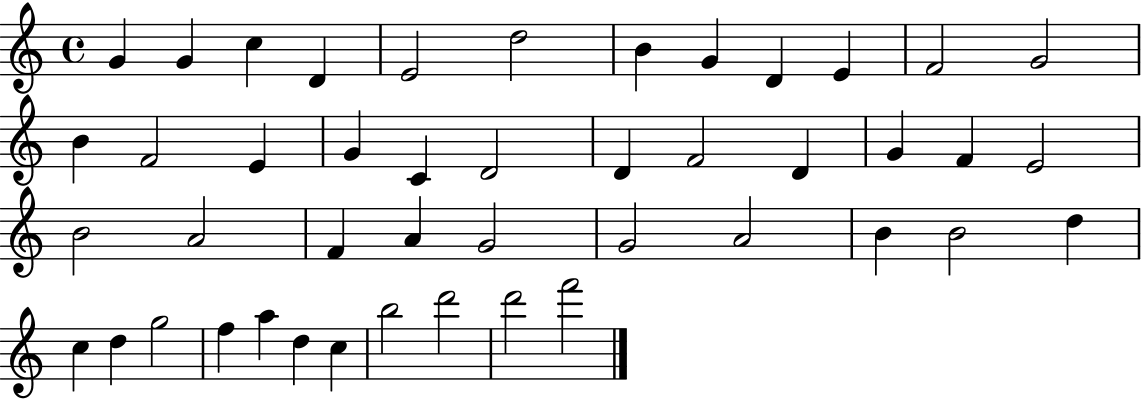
X:1
T:
M:C
L:1/8
K:C
G2 G2 c2 D2 | E4 d4 | B2 G2 D2 E2 | F4 G4 |
B2 F4 E2 | G2 C2 D4 | D2 F4 D2 | G2 F2 E4 |
B4 A4 | F2 A2 G4 | G4 A4 | B2 B4 d2 |
c2 d2 g4 | f2 a2 d2 c2 | b4 d'4 | d'4 f'4 |]